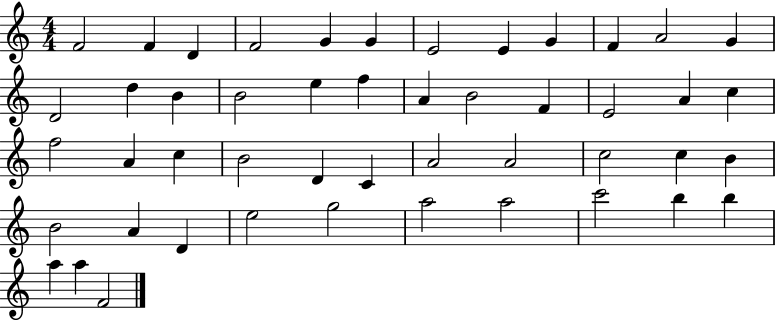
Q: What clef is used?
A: treble